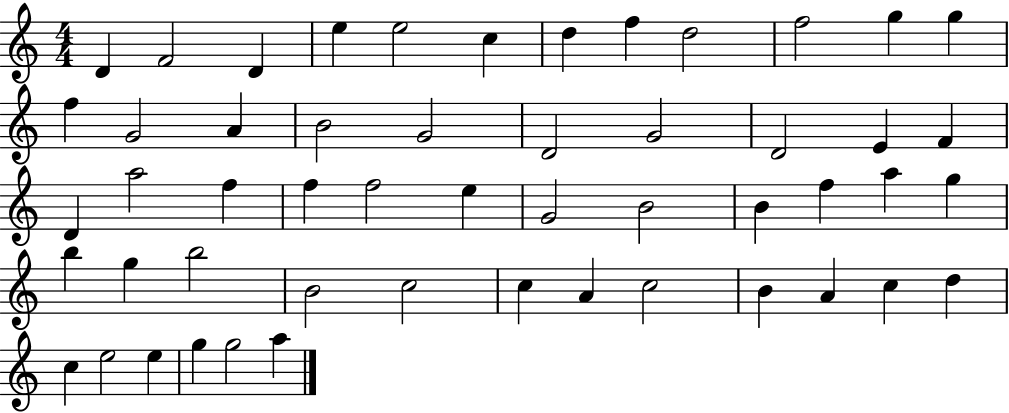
{
  \clef treble
  \numericTimeSignature
  \time 4/4
  \key c \major
  d'4 f'2 d'4 | e''4 e''2 c''4 | d''4 f''4 d''2 | f''2 g''4 g''4 | \break f''4 g'2 a'4 | b'2 g'2 | d'2 g'2 | d'2 e'4 f'4 | \break d'4 a''2 f''4 | f''4 f''2 e''4 | g'2 b'2 | b'4 f''4 a''4 g''4 | \break b''4 g''4 b''2 | b'2 c''2 | c''4 a'4 c''2 | b'4 a'4 c''4 d''4 | \break c''4 e''2 e''4 | g''4 g''2 a''4 | \bar "|."
}